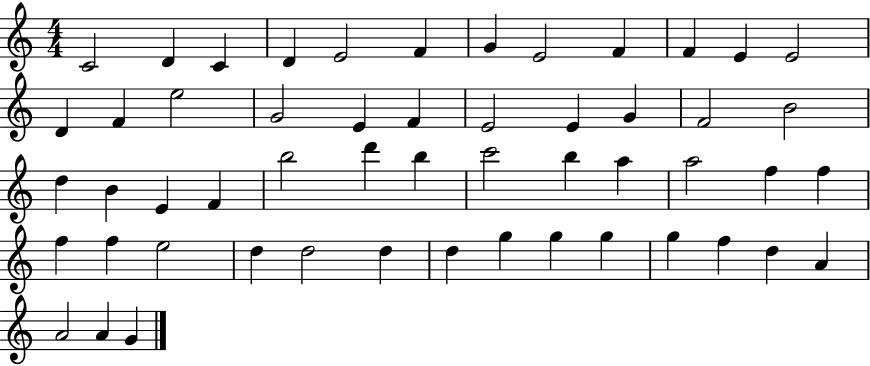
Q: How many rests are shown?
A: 0